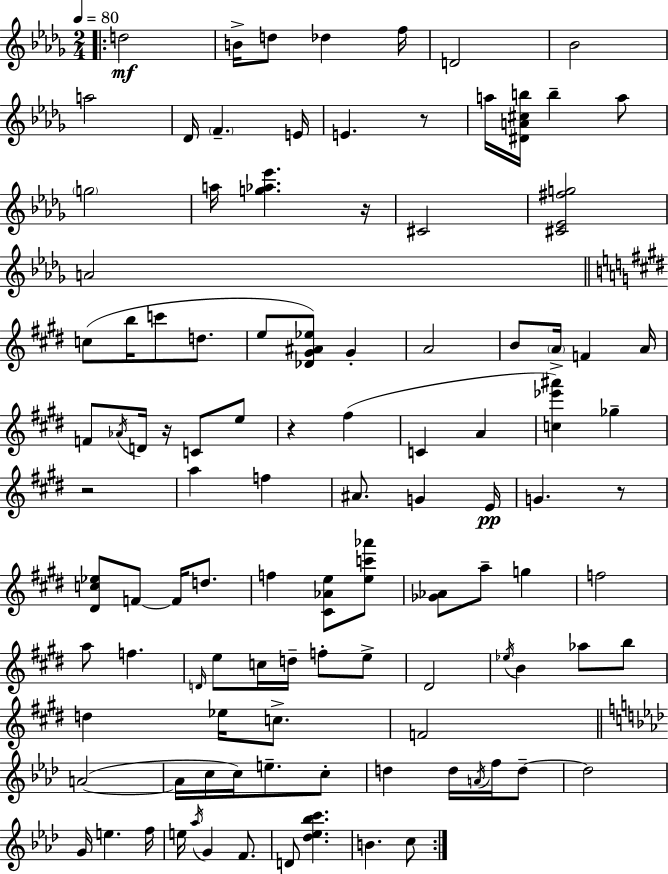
D5/h B4/s D5/e Db5/q F5/s D4/h Bb4/h A5/h Db4/s F4/q. E4/s E4/q. R/e A5/s [D#4,A4,C#5,B5]/s B5/q A5/e G5/h A5/s [G5,Ab5,Eb6]/q. R/s C#4/h [C#4,Eb4,F#5,G5]/h A4/h C5/e B5/s C6/e D5/e. E5/e [Db4,G#4,A#4,Eb5]/e G#4/q A4/h B4/e A4/s F4/q A4/s F4/e {Ab4/s} D4/s R/s C4/e E5/e R/q F#5/q C4/q A4/q [C5,Eb6,A#6]/q Gb5/q R/h A5/q F5/q A#4/e. G4/q E4/s G4/q. R/e [D#4,C5,Eb5]/e F4/e F4/s D5/e. F5/q [C#4,Ab4,E5]/e [E5,C6,Ab6]/e [Gb4,Ab4]/e A5/e G5/q F5/h A5/e F5/q. {D4/s} E5/e C5/s D5/s F5/e E5/e D#4/h {Eb5/s} B4/q Ab5/e B5/e D5/q Eb5/s C5/e. F4/h A4/h A4/s C5/s C5/s E5/e. C5/e D5/q D5/s {A4/s} F5/s D5/e D5/h G4/s E5/q. F5/s E5/s {Ab5/s} G4/q F4/e. D4/e [Db5,Eb5,Bb5,C6]/q. B4/q. C5/e